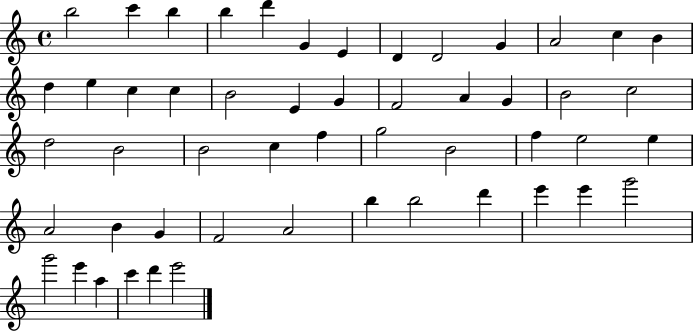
B5/h C6/q B5/q B5/q D6/q G4/q E4/q D4/q D4/h G4/q A4/h C5/q B4/q D5/q E5/q C5/q C5/q B4/h E4/q G4/q F4/h A4/q G4/q B4/h C5/h D5/h B4/h B4/h C5/q F5/q G5/h B4/h F5/q E5/h E5/q A4/h B4/q G4/q F4/h A4/h B5/q B5/h D6/q E6/q E6/q G6/h G6/h E6/q A5/q C6/q D6/q E6/h